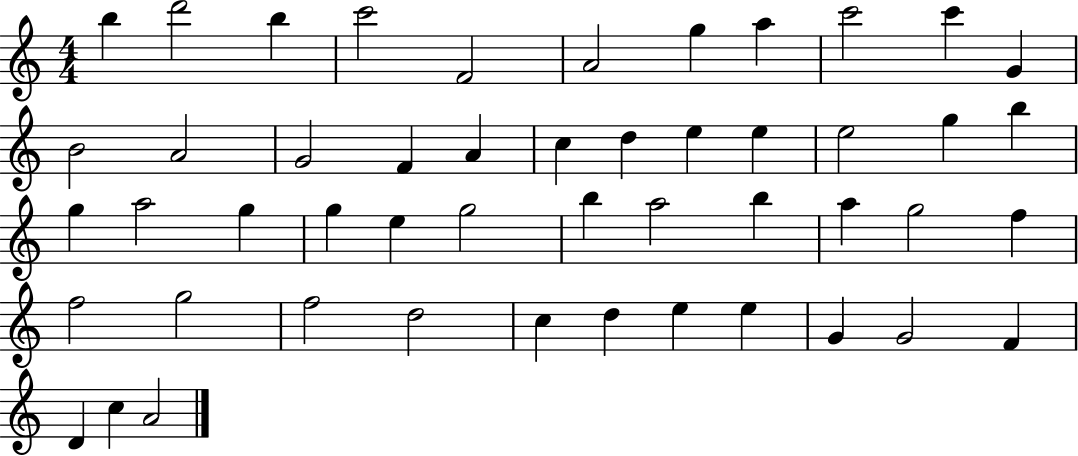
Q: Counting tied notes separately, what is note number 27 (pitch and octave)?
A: G5